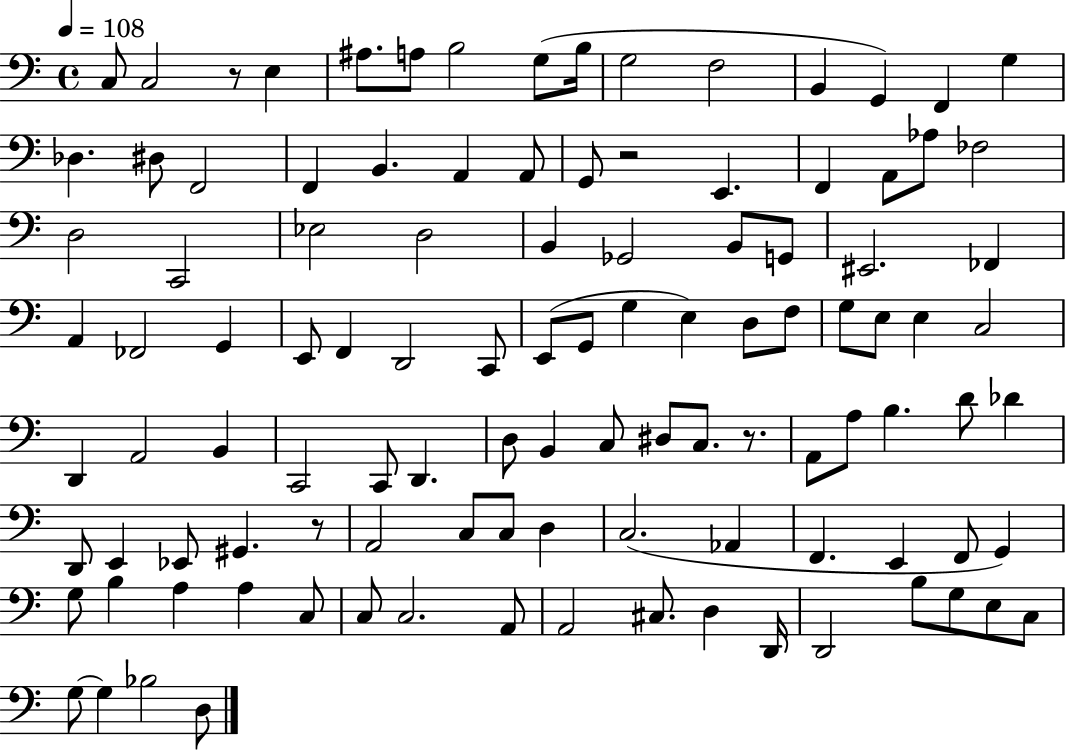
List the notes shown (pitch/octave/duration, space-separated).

C3/e C3/h R/e E3/q A#3/e. A3/e B3/h G3/e B3/s G3/h F3/h B2/q G2/q F2/q G3/q Db3/q. D#3/e F2/h F2/q B2/q. A2/q A2/e G2/e R/h E2/q. F2/q A2/e Ab3/e Fb3/h D3/h C2/h Eb3/h D3/h B2/q Gb2/h B2/e G2/e E#2/h. Fb2/q A2/q Fb2/h G2/q E2/e F2/q D2/h C2/e E2/e G2/e G3/q E3/q D3/e F3/e G3/e E3/e E3/q C3/h D2/q A2/h B2/q C2/h C2/e D2/q. D3/e B2/q C3/e D#3/e C3/e. R/e. A2/e A3/e B3/q. D4/e Db4/q D2/e E2/q Eb2/e G#2/q. R/e A2/h C3/e C3/e D3/q C3/h. Ab2/q F2/q. E2/q F2/e G2/q G3/e B3/q A3/q A3/q C3/e C3/e C3/h. A2/e A2/h C#3/e. D3/q D2/s D2/h B3/e G3/e E3/e C3/e G3/e G3/q Bb3/h D3/e